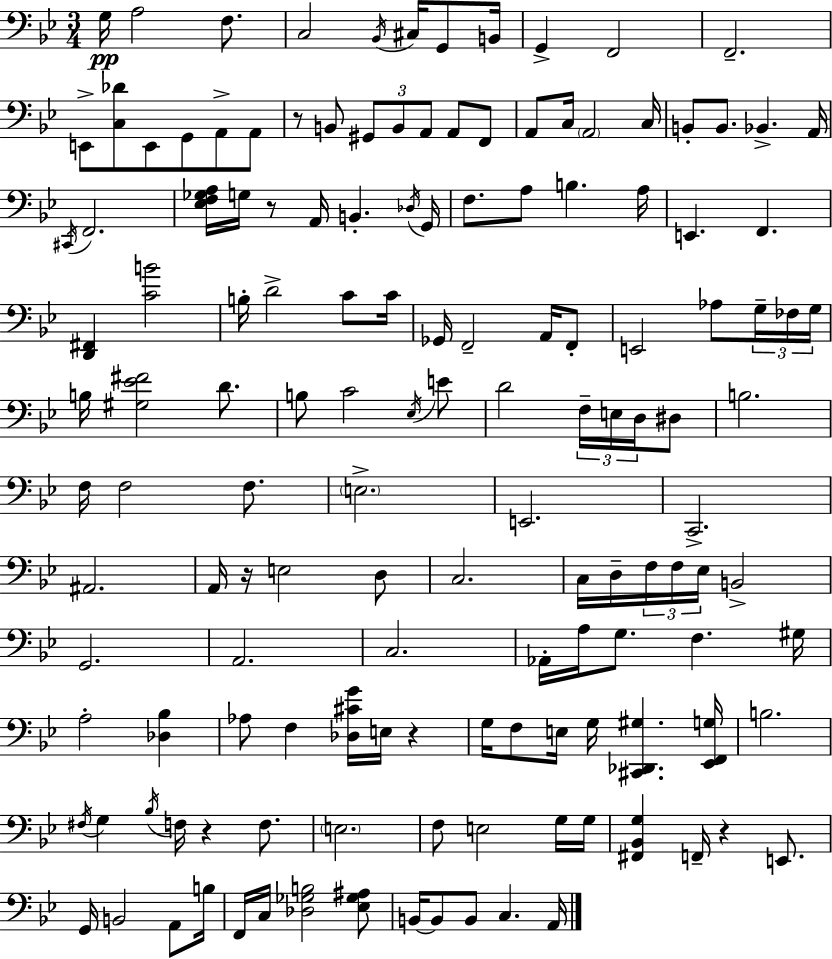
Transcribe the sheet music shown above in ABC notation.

X:1
T:
M:3/4
L:1/8
K:Gm clef=bass
!pp!G,/2 A,4 F,3/2 | C,4 {/B,,/2} ^C,/2 G,, =B,,/2 | !accent!G,,2 F,,4 | !tenuto!F,,6 |
!accent!=E,, [C,_D] =E,, G,, !accent!A,, A,, | z =B,, (3^G,, =B,, A,, A,, F,, | A,, C,/2 A,,4 C,/2 | .=B,, =B,,3/2 !accent!_B,,3 A,,/2 |
{/^C,,/2} F,,6 | [E,F,_G,A,]/2 =G,/2 z A,,/2 .=B,,3 {/_D,/2} =G,,/2 | F,3/2 A, =B,3 A,/2 | =E,,3 F,,3 |
[D,,^F,,]2 [C=B]4 | .=B,/2 !accent!D4 C C/2 | _G,,/2 !tenuto!F,,4 A,,/2 .F,, | =E,,4 _A, (3!tenuto!G,/2 _F,/2 G,/2 |
=B,/2 [^G,E^F]4 D3/2 | =B, C4 {/E,/2} =E | D4 (3!tenuto!F,/2 =E,/2 D,/2 ^D, | =B,6 |
F,/2 F,4 F,3/2 | !accent!=E,6 | =E,,6 | !accent!C,,6 |
^A,,6 | A,,/2 z/2 =E,4 D, | C,6 | C,/2 !tenuto!D,/2 (3F,/2 F,/2 E,/2 !accent!=B,,4 |
G,,6 | A,,6 | C,6 | ._A,,/2 =A,/2 G,3/2 F,3 ^G,/2 |
.A,4 [_D,B,]2 | _A, F,2 [_D,^CG]/2 =E,/2 z2 | G,/2 F, =E,/2 G,/2 [^C,,_D,,^G,]3 [_E,,F,,=G,]/2 | =B,6 |
{/^F,/2} G,2 {/B,/2} =F,/2 z2 =F,3/2 | =E,6 | F, =E,4 G,/2 G,/2 | [^F,,B,,G,]2 !tenuto!=F,,/2 z2 =E,,3/2 |
G,,/2 =B,,4 A,, =B,/2 | F,,/2 C,/2 [_D,_G,=B,]4 [E,_G,^A,] | =B,,/2- =B,, =B,, C,3 A,,/2 |]